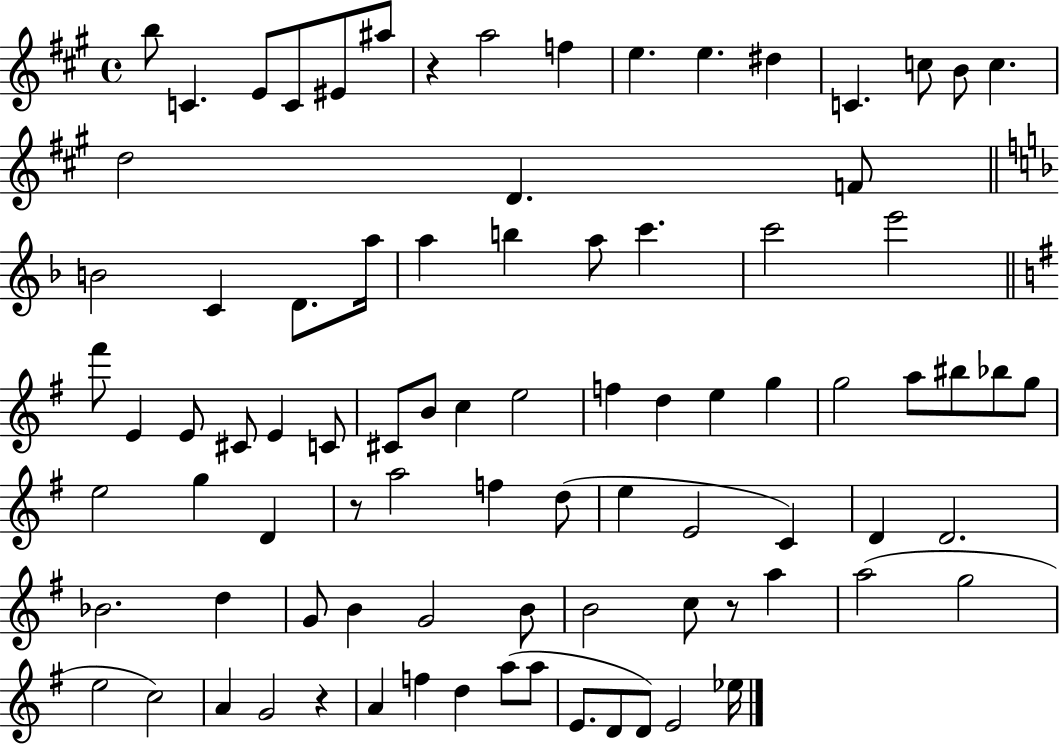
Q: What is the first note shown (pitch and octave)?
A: B5